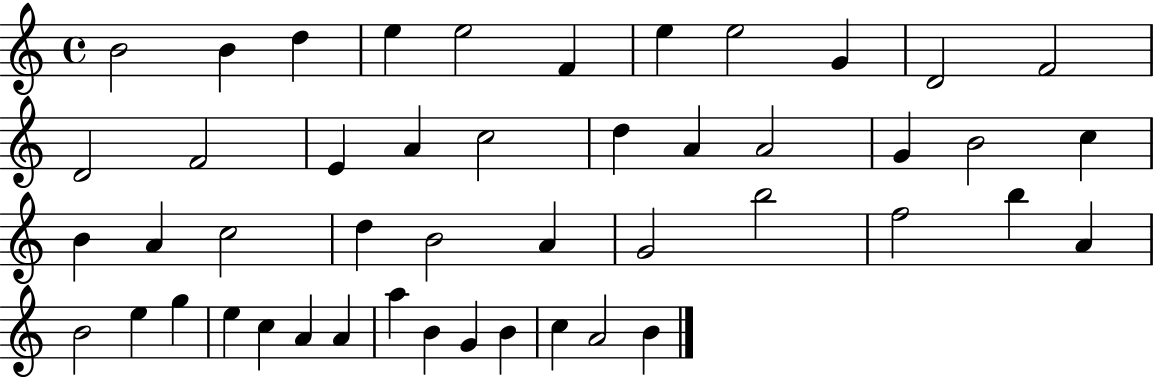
{
  \clef treble
  \time 4/4
  \defaultTimeSignature
  \key c \major
  b'2 b'4 d''4 | e''4 e''2 f'4 | e''4 e''2 g'4 | d'2 f'2 | \break d'2 f'2 | e'4 a'4 c''2 | d''4 a'4 a'2 | g'4 b'2 c''4 | \break b'4 a'4 c''2 | d''4 b'2 a'4 | g'2 b''2 | f''2 b''4 a'4 | \break b'2 e''4 g''4 | e''4 c''4 a'4 a'4 | a''4 b'4 g'4 b'4 | c''4 a'2 b'4 | \break \bar "|."
}